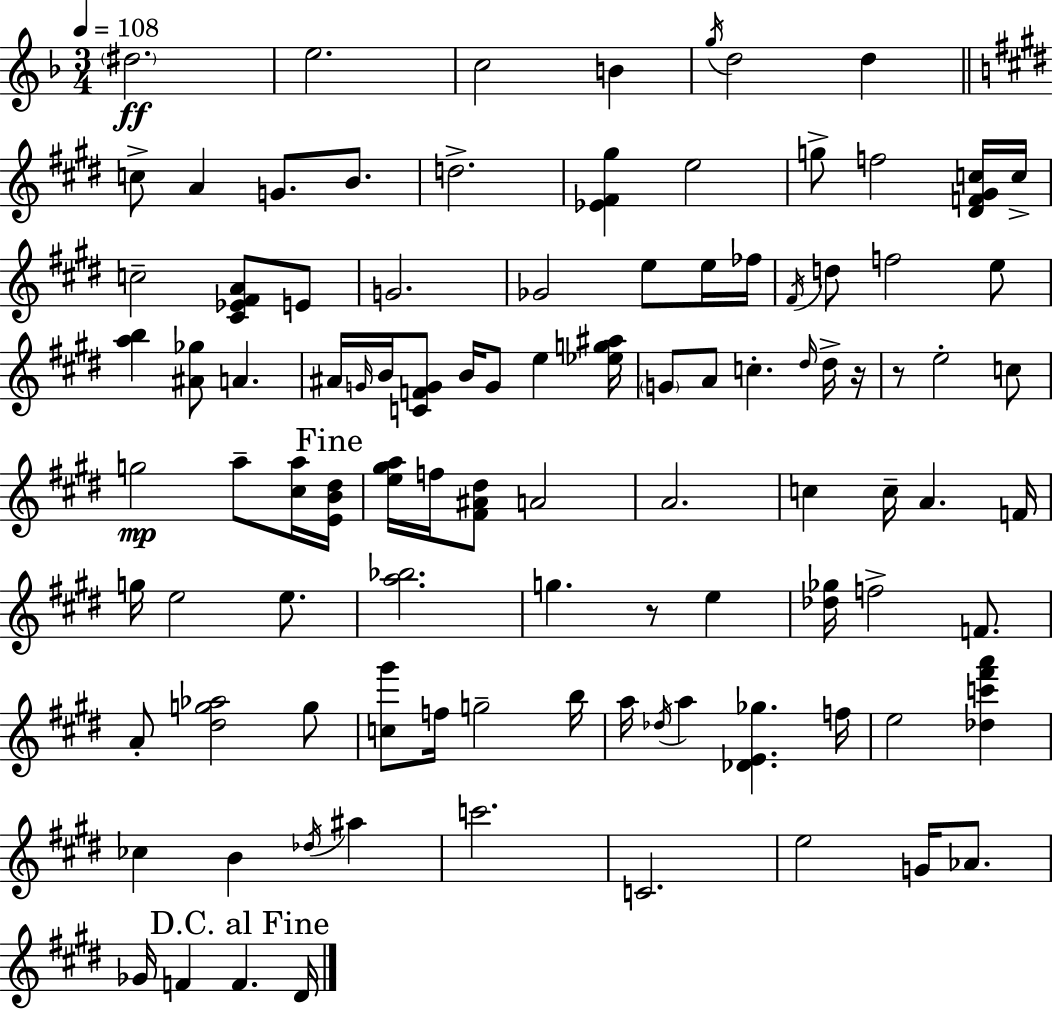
D#5/h. E5/h. C5/h B4/q {G5/s} D5/h D5/q C5/e A4/q G4/e. B4/e. D5/h. [Eb4,F#4,G#5]/q E5/h G5/e F5/h [D#4,F4,G#4,C5]/s C5/s C5/h [C#4,Eb4,F#4,A4]/e E4/e G4/h. Gb4/h E5/e E5/s Fb5/s {F#4/s} D5/e F5/h E5/e [A5,B5]/q [A#4,Gb5]/e A4/q. A#4/s {G4/s} B4/s [C4,F4,G4]/e B4/s G4/e E5/q [Eb5,G5,A#5]/s G4/e A4/e C5/q. {D#5/s} D#5/s R/s R/e E5/h C5/e G5/h A5/e [C#5,A5]/s [E4,B4,D#5]/s [E5,G#5,A5]/s F5/s [F#4,A#4,D#5]/e A4/h A4/h. C5/q C5/s A4/q. F4/s G5/s E5/h E5/e. [A5,Bb5]/h. G5/q. R/e E5/q [Db5,Gb5]/s F5/h F4/e. A4/e [D#5,G5,Ab5]/h G5/e [C5,G#6]/e F5/s G5/h B5/s A5/s {Db5/s} A5/q [Db4,E4,Gb5]/q. F5/s E5/h [Db5,C6,F#6,A6]/q Cb5/q B4/q {Db5/s} A#5/q C6/h. C4/h. E5/h G4/s Ab4/e. Gb4/s F4/q F4/q. D#4/s